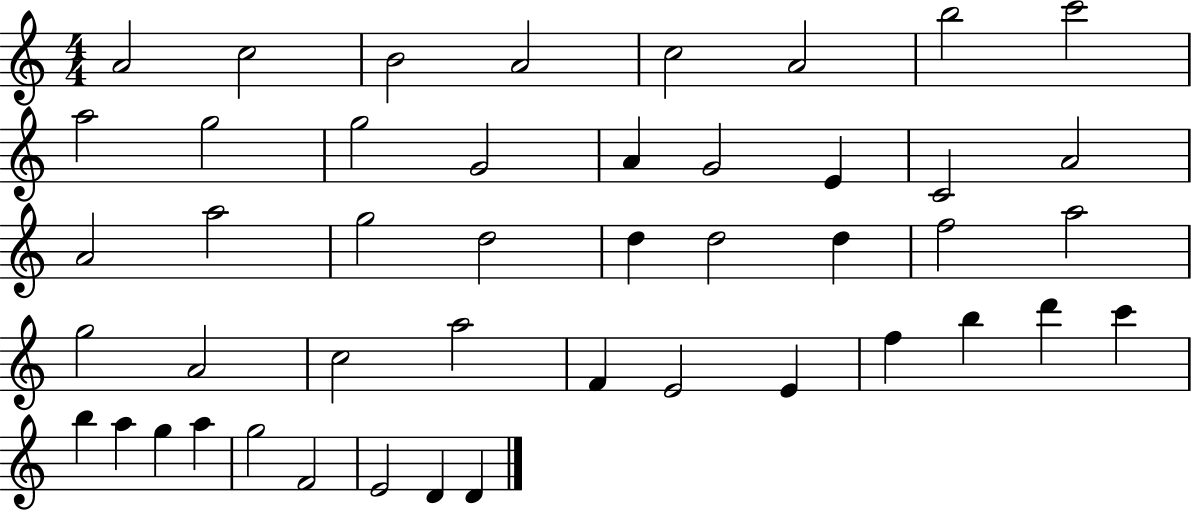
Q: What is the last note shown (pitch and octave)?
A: D4